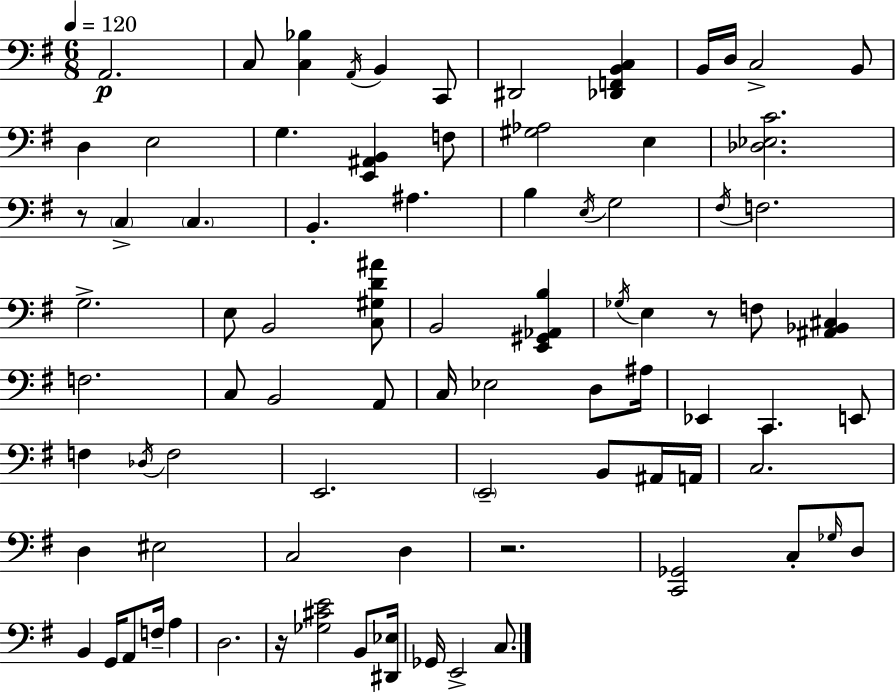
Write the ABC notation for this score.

X:1
T:
M:6/8
L:1/8
Q:1/4=120
K:Em clef=bass
!p!A,,6 | C, [C,_B,]2 {/A,,/2} =B,,2 C,, | ^D,,4 [_D,,=F,,B,,C,]2 | B,,/2 D,/2 !accent!C,4 B,, |
D,2 E,4 | G,3 [E,,^A,,B,,]2 =F, | [^G,_A,]4 E,2 | [_D,_E,C]6 |
z !accent!C,2 C,3 | .B,,3 ^A,3 | B,2 {/E,/2} G,4 | {/F,/2} =F,6 |
!accent!G,6 | E, B,,4 [C,^G,D^A] | B,,4 [E,,^G,,_A,,B,]2 | {/_G,/2} E,2 z =F, [^A,,_B,,^C,]2 |
=F,6 | C, B,,4 A,, | C,/2 _E,4 D, ^A,/2 | _E,,2 C,,3 =E,, |
=F,2 {/_D,/2} =F,4 | E,,6 | !tenuto!E,,4 B,, ^A,,/2 =A,,/2 | C,6 |
D,2 ^E,4 | C,4 D,2 | z6 | [C,,_G,,]4 .C, {_G,/2} D, |
B,,2 G,,/2 A,, !tenuto!=F,/2 A,2 | D,6 | z/2 [_G,^CE]4 B,, [^D,,_E,]/2 | _G,,/2 !accent!E,,4 C,3/2 |]